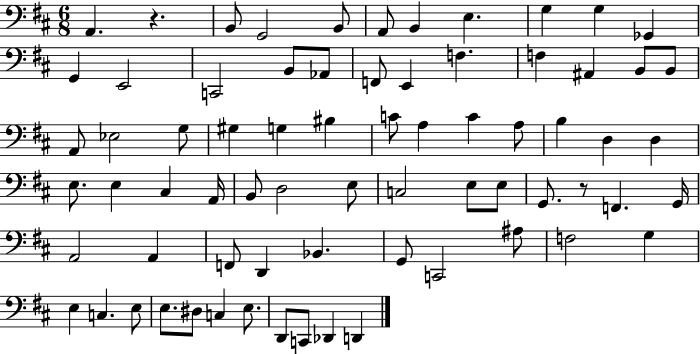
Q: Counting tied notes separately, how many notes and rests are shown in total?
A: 71